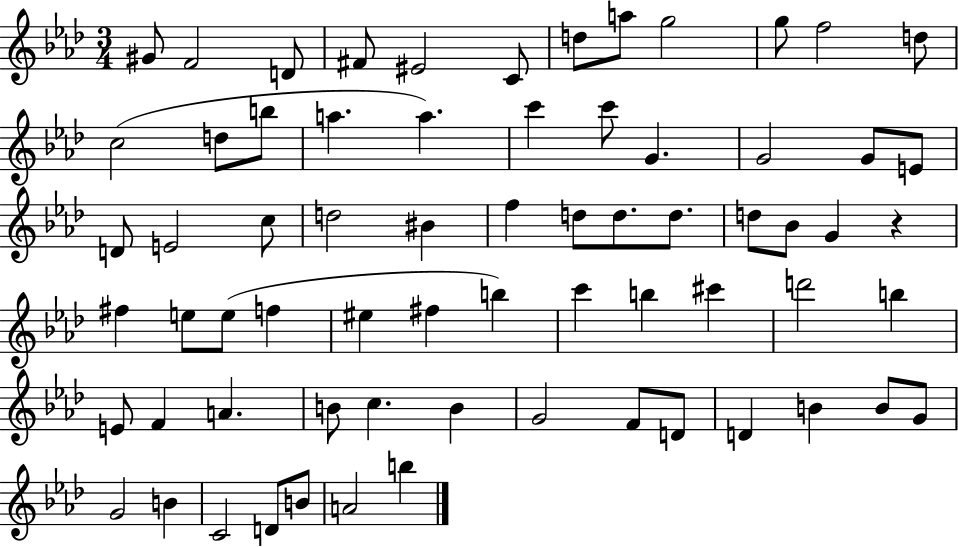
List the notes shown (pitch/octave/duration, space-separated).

G#4/e F4/h D4/e F#4/e E#4/h C4/e D5/e A5/e G5/h G5/e F5/h D5/e C5/h D5/e B5/e A5/q. A5/q. C6/q C6/e G4/q. G4/h G4/e E4/e D4/e E4/h C5/e D5/h B#4/q F5/q D5/e D5/e. D5/e. D5/e Bb4/e G4/q R/q F#5/q E5/e E5/e F5/q E#5/q F#5/q B5/q C6/q B5/q C#6/q D6/h B5/q E4/e F4/q A4/q. B4/e C5/q. B4/q G4/h F4/e D4/e D4/q B4/q B4/e G4/e G4/h B4/q C4/h D4/e B4/e A4/h B5/q